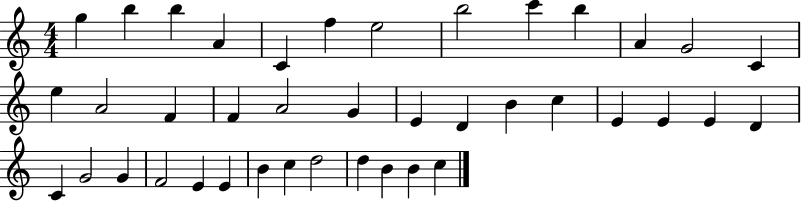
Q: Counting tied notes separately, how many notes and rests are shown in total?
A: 40